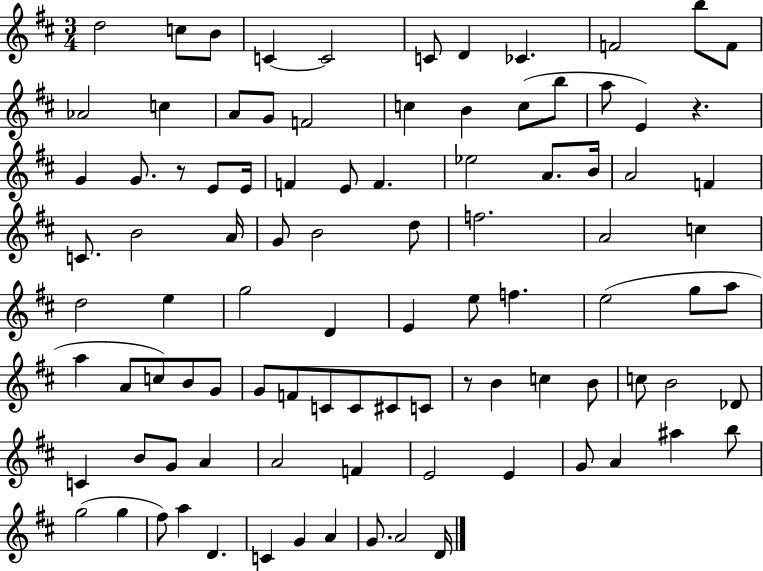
D5/h C5/e B4/e C4/q C4/h C4/e D4/q Cb4/q. F4/h B5/e F4/e Ab4/h C5/q A4/e G4/e F4/h C5/q B4/q C5/e B5/e A5/e E4/q R/q. G4/q G4/e. R/e E4/e E4/s F4/q E4/e F4/q. Eb5/h A4/e. B4/s A4/h F4/q C4/e. B4/h A4/s G4/e B4/h D5/e F5/h. A4/h C5/q D5/h E5/q G5/h D4/q E4/q E5/e F5/q. E5/h G5/e A5/e A5/q A4/e C5/e B4/e G4/e G4/e F4/e C4/e C4/e C#4/e C4/e R/e B4/q C5/q B4/e C5/e B4/h Db4/e C4/q B4/e G4/e A4/q A4/h F4/q E4/h E4/q G4/e A4/q A#5/q B5/e G5/h G5/q F#5/e A5/q D4/q. C4/q G4/q A4/q G4/e. A4/h D4/s